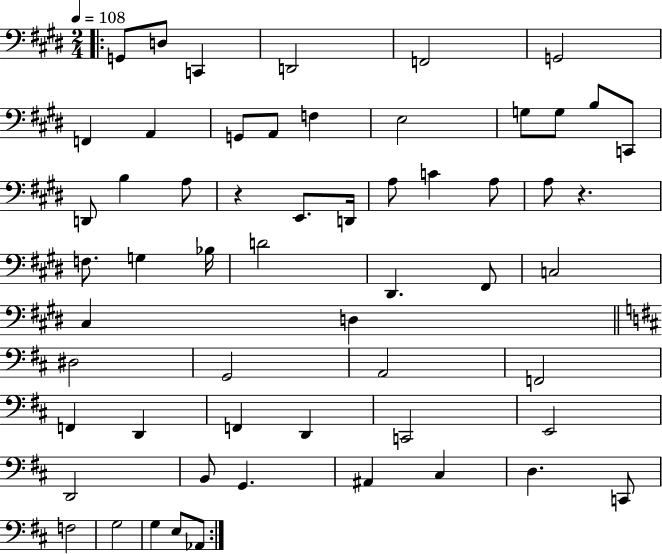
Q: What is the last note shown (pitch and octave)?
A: Ab2